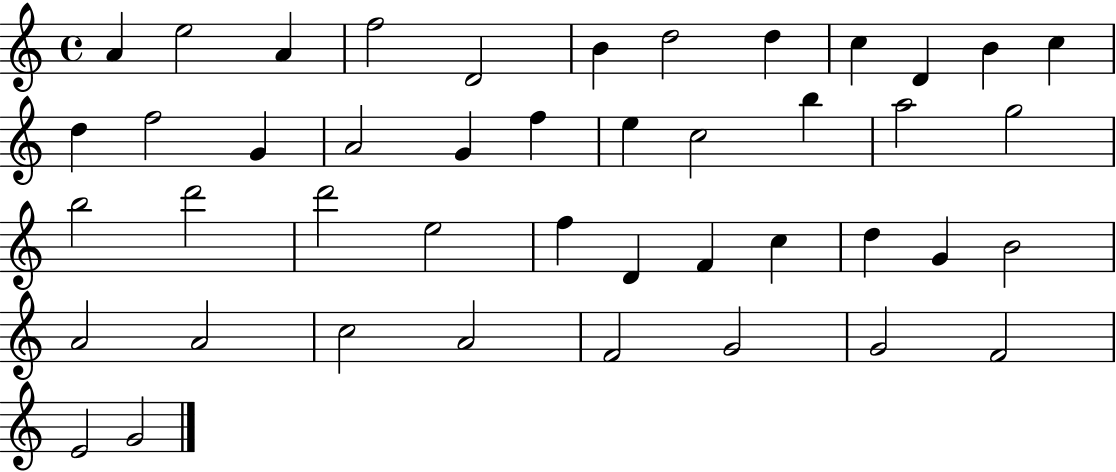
A4/q E5/h A4/q F5/h D4/h B4/q D5/h D5/q C5/q D4/q B4/q C5/q D5/q F5/h G4/q A4/h G4/q F5/q E5/q C5/h B5/q A5/h G5/h B5/h D6/h D6/h E5/h F5/q D4/q F4/q C5/q D5/q G4/q B4/h A4/h A4/h C5/h A4/h F4/h G4/h G4/h F4/h E4/h G4/h